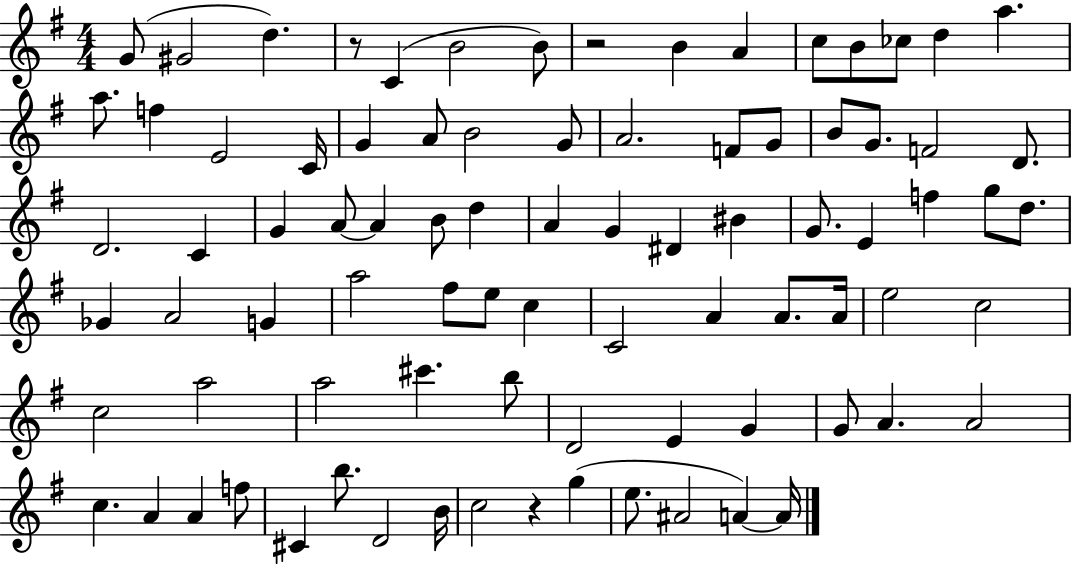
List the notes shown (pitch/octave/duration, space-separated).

G4/e G#4/h D5/q. R/e C4/q B4/h B4/e R/h B4/q A4/q C5/e B4/e Cb5/e D5/q A5/q. A5/e. F5/q E4/h C4/s G4/q A4/e B4/h G4/e A4/h. F4/e G4/e B4/e G4/e. F4/h D4/e. D4/h. C4/q G4/q A4/e A4/q B4/e D5/q A4/q G4/q D#4/q B#4/q G4/e. E4/q F5/q G5/e D5/e. Gb4/q A4/h G4/q A5/h F#5/e E5/e C5/q C4/h A4/q A4/e. A4/s E5/h C5/h C5/h A5/h A5/h C#6/q. B5/e D4/h E4/q G4/q G4/e A4/q. A4/h C5/q. A4/q A4/q F5/e C#4/q B5/e. D4/h B4/s C5/h R/q G5/q E5/e. A#4/h A4/q A4/s